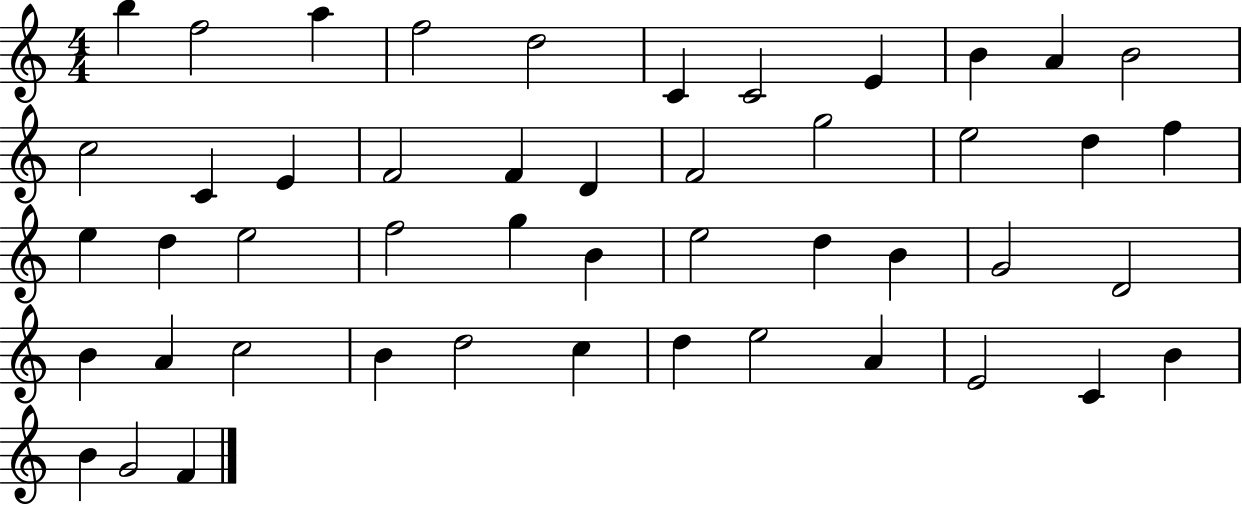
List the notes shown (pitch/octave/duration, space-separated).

B5/q F5/h A5/q F5/h D5/h C4/q C4/h E4/q B4/q A4/q B4/h C5/h C4/q E4/q F4/h F4/q D4/q F4/h G5/h E5/h D5/q F5/q E5/q D5/q E5/h F5/h G5/q B4/q E5/h D5/q B4/q G4/h D4/h B4/q A4/q C5/h B4/q D5/h C5/q D5/q E5/h A4/q E4/h C4/q B4/q B4/q G4/h F4/q